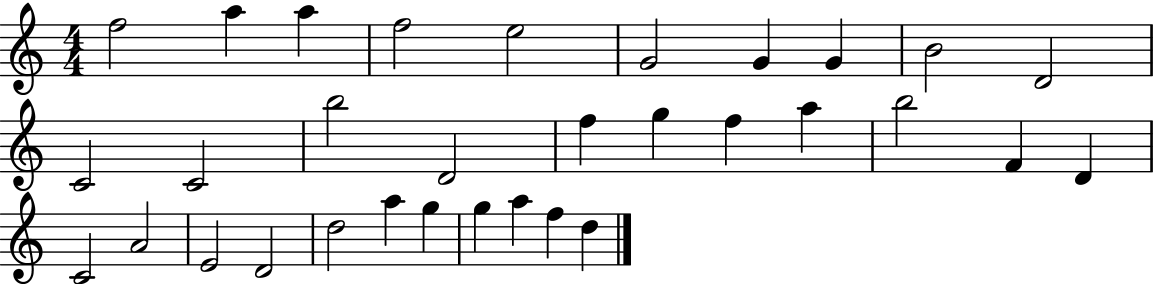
F5/h A5/q A5/q F5/h E5/h G4/h G4/q G4/q B4/h D4/h C4/h C4/h B5/h D4/h F5/q G5/q F5/q A5/q B5/h F4/q D4/q C4/h A4/h E4/h D4/h D5/h A5/q G5/q G5/q A5/q F5/q D5/q